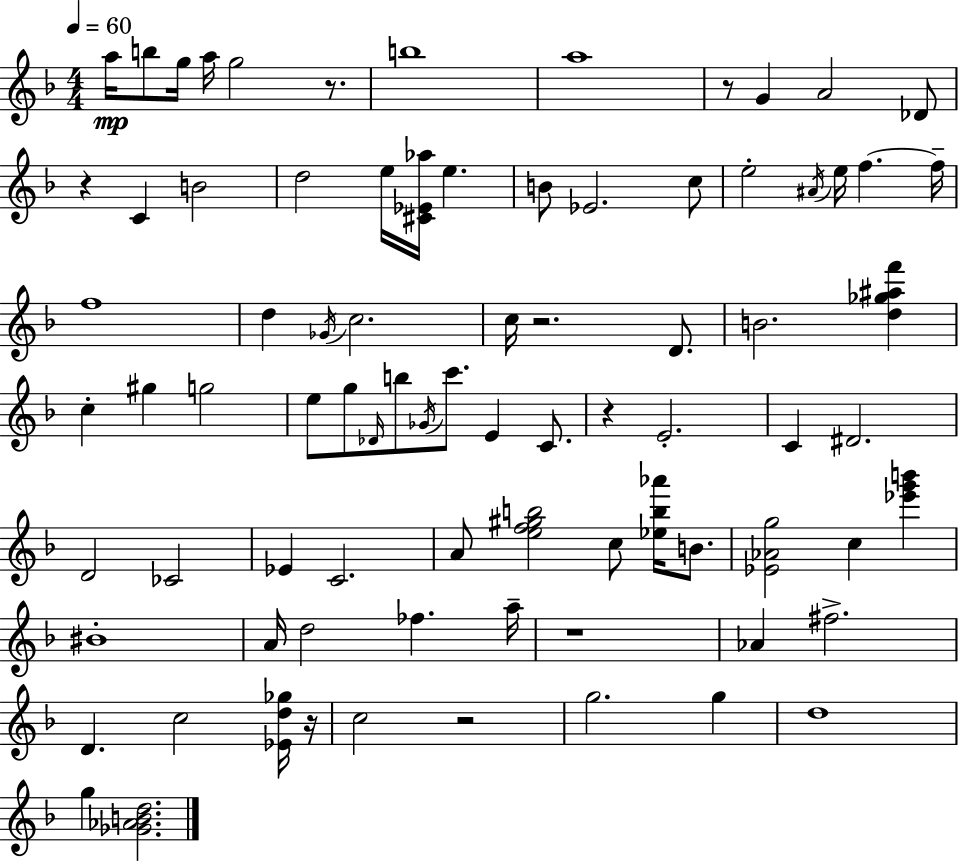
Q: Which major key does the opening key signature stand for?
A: F major